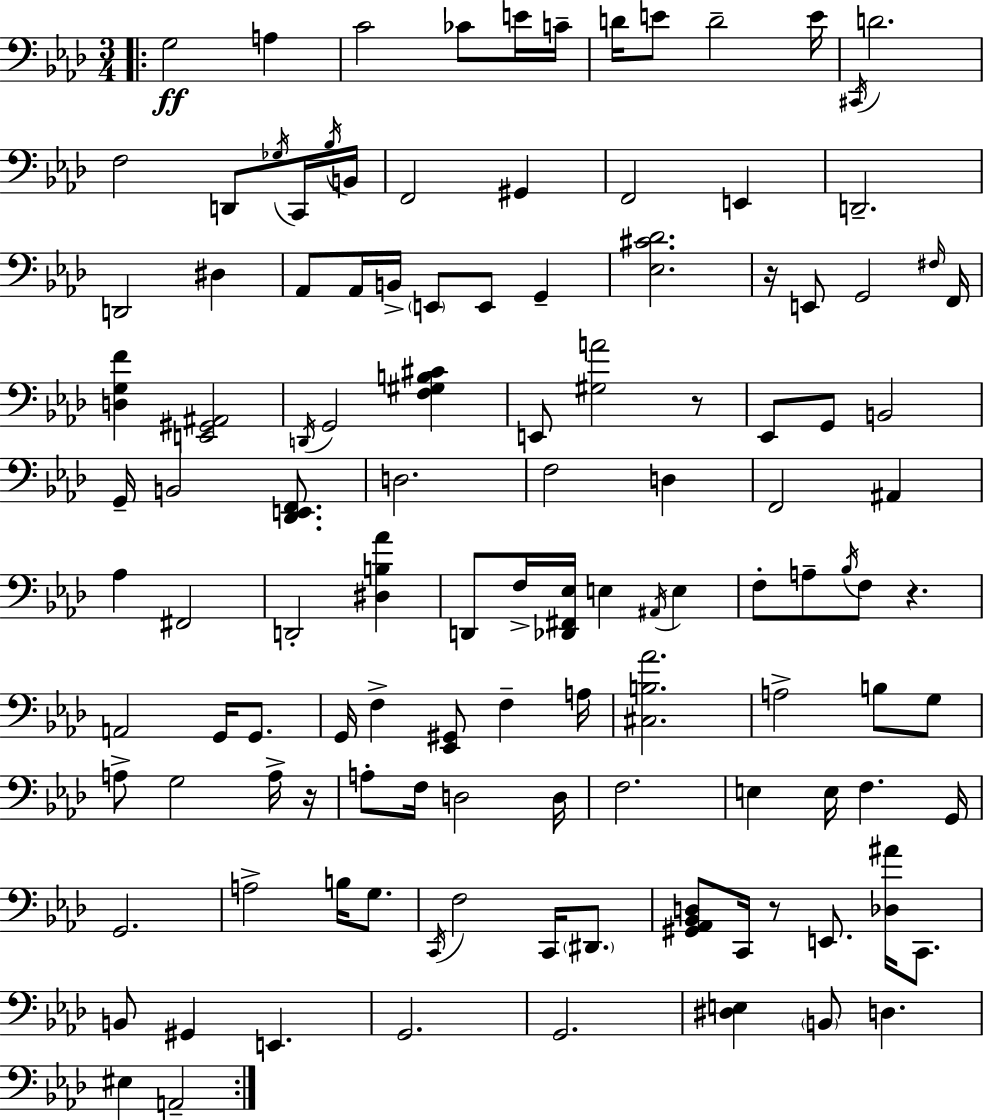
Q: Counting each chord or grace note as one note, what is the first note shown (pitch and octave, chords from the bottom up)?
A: G3